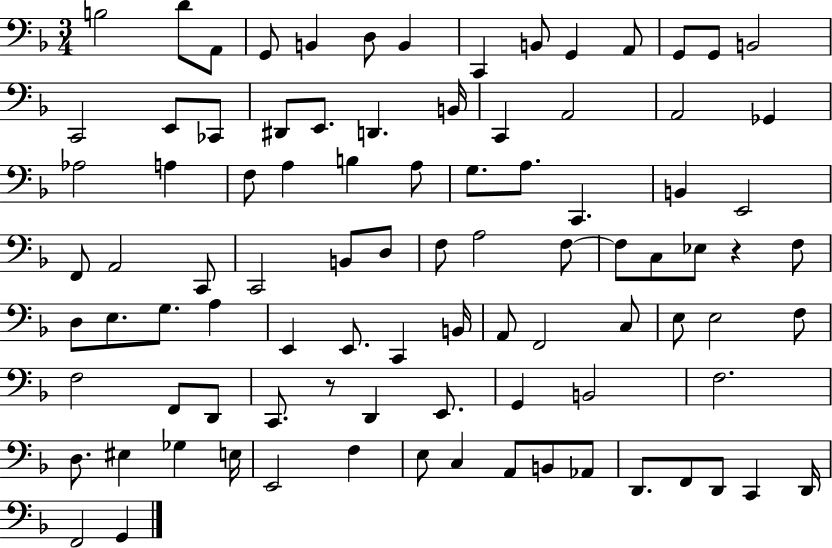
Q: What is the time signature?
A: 3/4